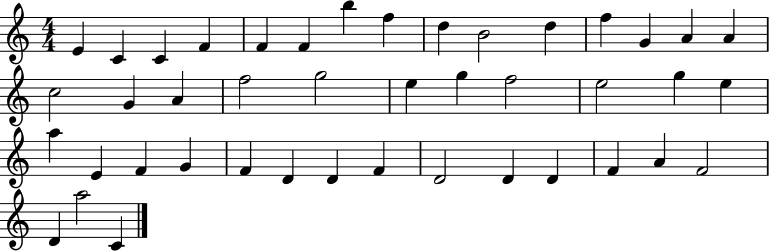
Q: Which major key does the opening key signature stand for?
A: C major